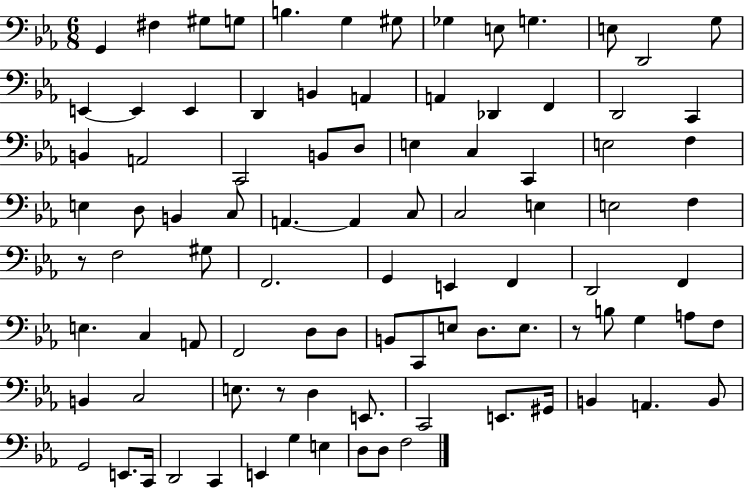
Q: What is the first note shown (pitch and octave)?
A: G2